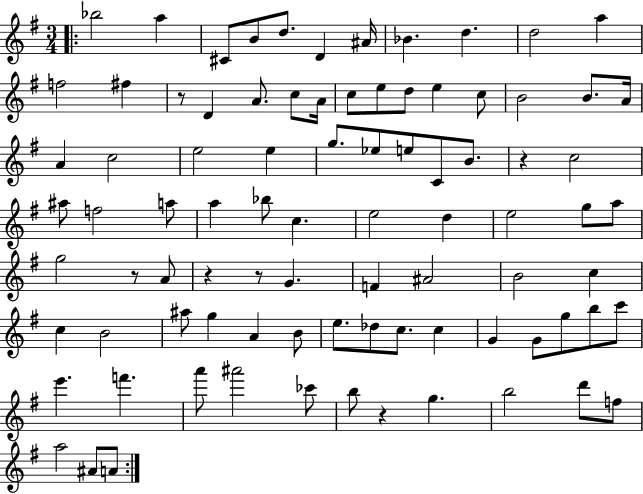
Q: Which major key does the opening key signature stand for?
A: G major